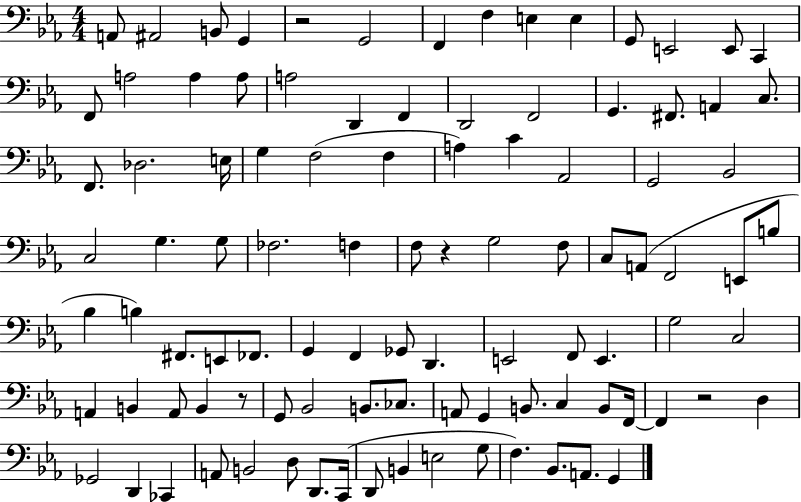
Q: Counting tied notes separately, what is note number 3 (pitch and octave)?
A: B2